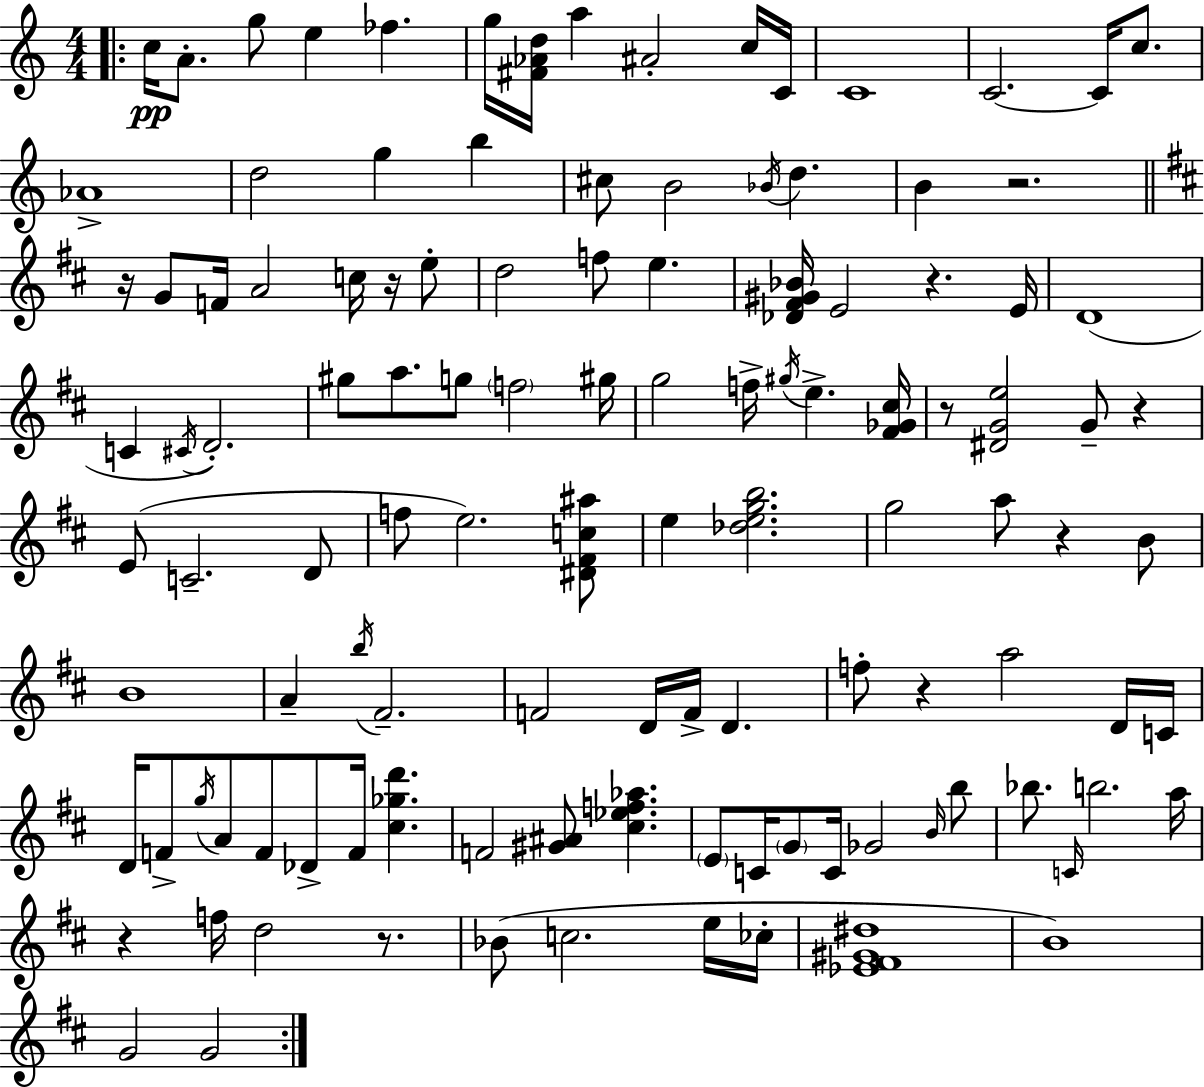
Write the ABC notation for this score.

X:1
T:
M:4/4
L:1/8
K:C
|: !pp!c/2 .A3/2 g e2 _f3 | g/2 [^F_Ad]/2 =a2 .^A4 c/2 C/2 | C8 | C6- C/2 c3/2 |
!accent!_A8 | d4 g2 b2 | ^c B4 {/_B/2} d3 | B2 z6 ||
K:D
z/2 G =F/2 A4 =c/2 z/2 .e | d4 =f e3 | [_DF^G_B]/2 E4 z3 E/2 | (D8 |
=C2 {/^C/2} .D6) | ^g a3/2 =g =f4 ^g/2 | g4 !accent!=f/2 {/^g/2} !accent!e3 [^F_Gc]/2 | z [^DGe]4 !tenuto!G z2 |
(E !tenuto!=C6 D | =f e6) [^D^F=c^a] | e2 [_degb]6 | g4 a z2 B |
B8 | !tenuto!A2 {/b/2} !tenuto!F6 | =F4 D/2 !accent!=F/2 D3 | .=f z2 a4 D/2 =C/2 |
D/2 !accent!=F {/g/2} A =F !accent!_D =F/2 [c_g=d']3 | =F4 [^G^A] [c_e=f_a]3 | E =C/2 G =C/2 _G4 {B/2} b | _b3/2 {=C/2} =b6 a/2 |
z2 =f/2 d4 z3/2 | (_B =c6 e/2 ._c/2 | [_EF^G^d]8 | B8) |
G4 G4 :|